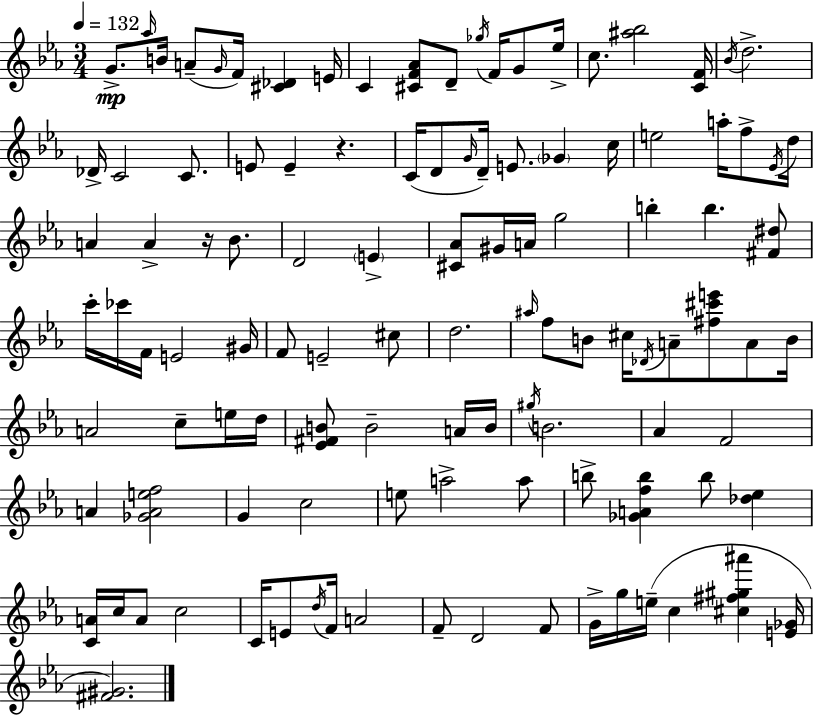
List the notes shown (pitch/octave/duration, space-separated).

G4/e. {Ab5/s} B4/s A4/e {G4/s} F4/s [C#4,Db4]/q E4/s C4/q [C#4,F4,Ab4]/e D4/e {Gb5/s} F4/s G4/e Eb5/s C5/e. [A#5,Bb5]/h [C4,F4]/s {Bb4/s} D5/h. Db4/s C4/h C4/e. E4/e E4/q R/q. C4/s D4/e {G4/s} D4/s E4/e. Gb4/q C5/s E5/h A5/s F5/e {Eb4/s} D5/s A4/q A4/q R/s Bb4/e. D4/h E4/q [C#4,Ab4]/e G#4/s A4/s G5/h B5/q B5/q. [F#4,D#5]/e C6/s Cb6/s F4/s E4/h G#4/s F4/e E4/h C#5/e D5/h. {A#5/s} F5/e B4/e C#5/s {Db4/s} A4/e [F#5,C#6,E6]/e A4/e B4/s A4/h C5/e E5/s D5/s [Eb4,F#4,B4]/e B4/h A4/s B4/s {G#5/s} B4/h. Ab4/q F4/h A4/q [Gb4,A4,E5,F5]/h G4/q C5/h E5/e A5/h A5/e B5/e [Gb4,A4,F5,B5]/q B5/e [Db5,Eb5]/q [C4,A4]/s C5/s A4/e C5/h C4/s E4/e {D5/s} F4/s A4/h F4/e D4/h F4/e G4/s G5/s E5/s C5/q [C#5,F#5,G#5,A#6]/q [E4,Gb4]/s [F#4,G#4]/h.